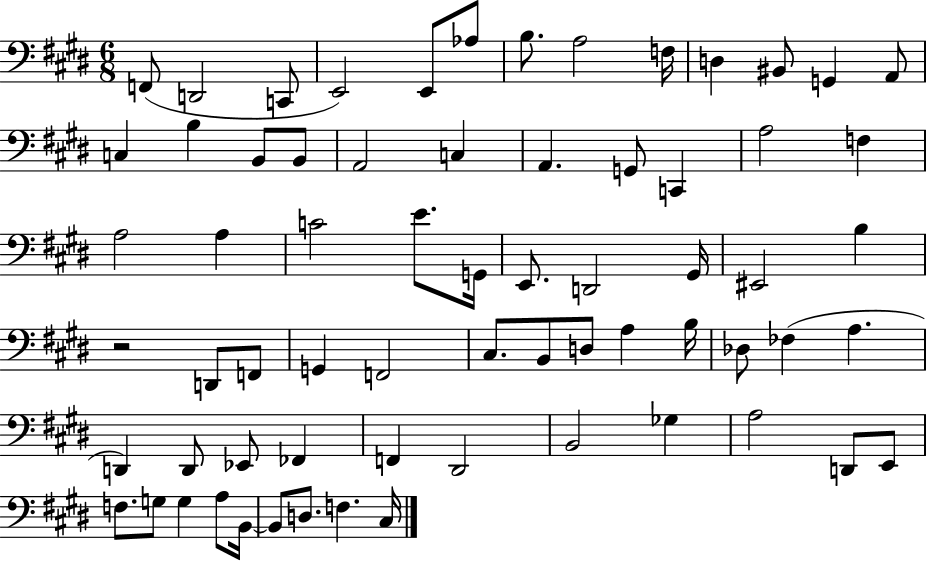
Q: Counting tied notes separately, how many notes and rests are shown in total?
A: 67